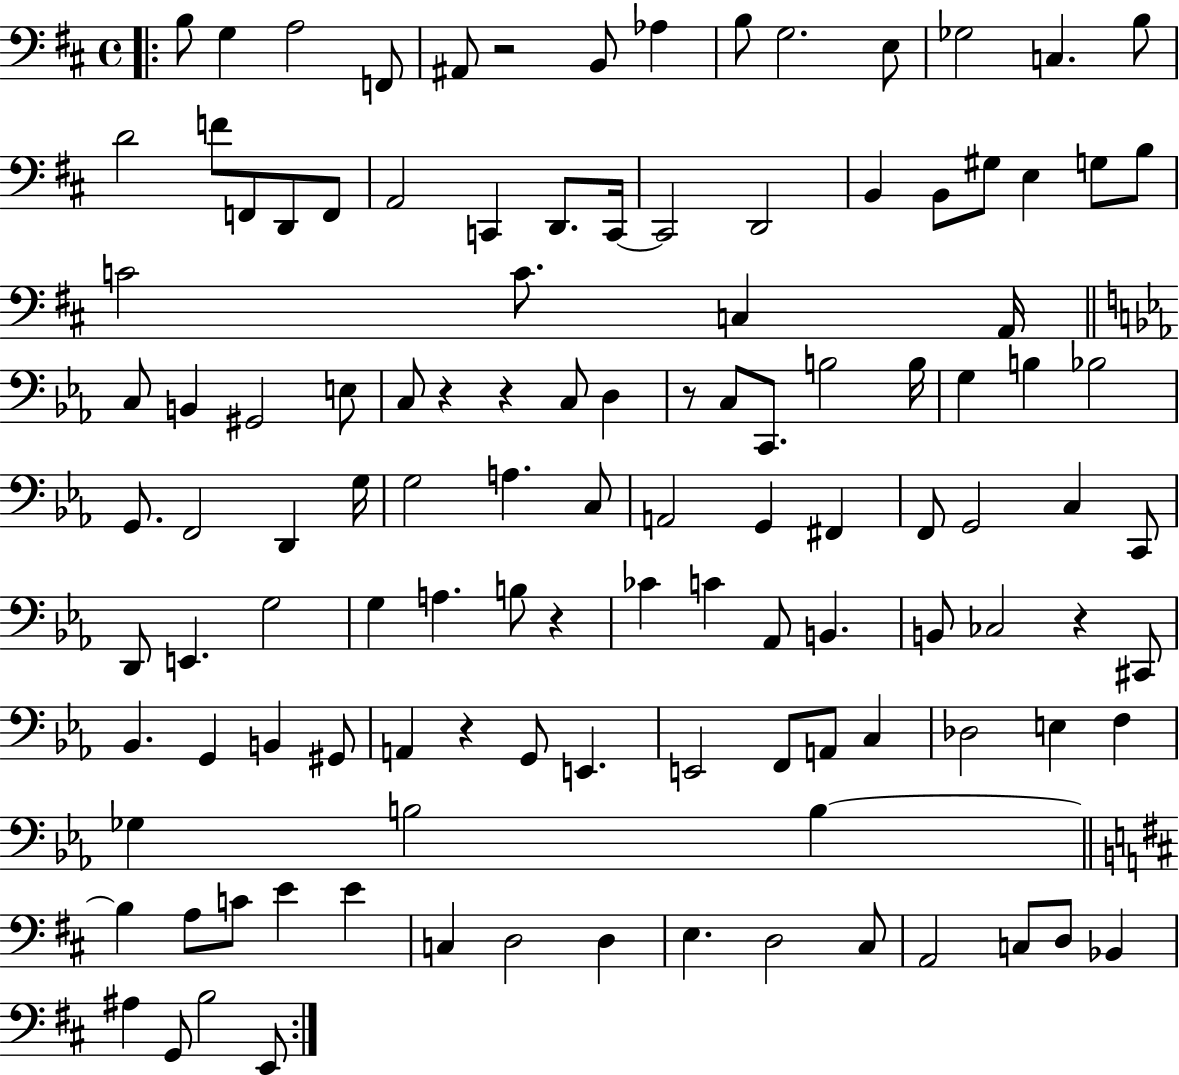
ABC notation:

X:1
T:
M:C
L:1/8
K:D clef=bass
|: B, G,2 A,4 =F,, | ^A,, z4 B,, _A,2 | B, G,6 E, | _G,4 =C,3 B, |
D4 =F =F,, D,, =F,, | A,,4 =C,,2 D,,3/2 =C,,/2- | =C,,4 D,,4 | B,,2 B,, ^G, E,2 =G, B, |
=C4 =C3/2 =C,2 A,,/2 ||
K:Eb clef=bass
C, =B,,2 ^G,,4 =E, | C, z2 z2 C, D,2 | z C, C,,3/2 =B,4 =B,/2 | G,2 =B,2 _B,4 |
G,,3/2 F,,4 D,,2 G,/2 | G,4 =A,3 C, | =A,,4 G,,2 ^F,,2 | F,, G,,4 C,2 C,, |
D,, =E,,3 G,4 | G,2 =A,3 =B, z2 | _C2 =C2 A,, =B,,3 | =B,, _C,4 z2 ^C,, |
B,,3 G,,2 =B,,2 ^G,, | =A,,2 z2 G,, =E,,3 | =E,,4 F,, =A,, C,2 | _D,4 =E,2 F,2 |
_G,2 =B,4 =B,2- ||
K:D clef=bass
B,2 A, =C E2 E2 | =C,2 D,4 D,2 | E,3 D,4 C, | A,,4 =C, D, _B,,2 |
^A,2 G,, B,4 E,, :|